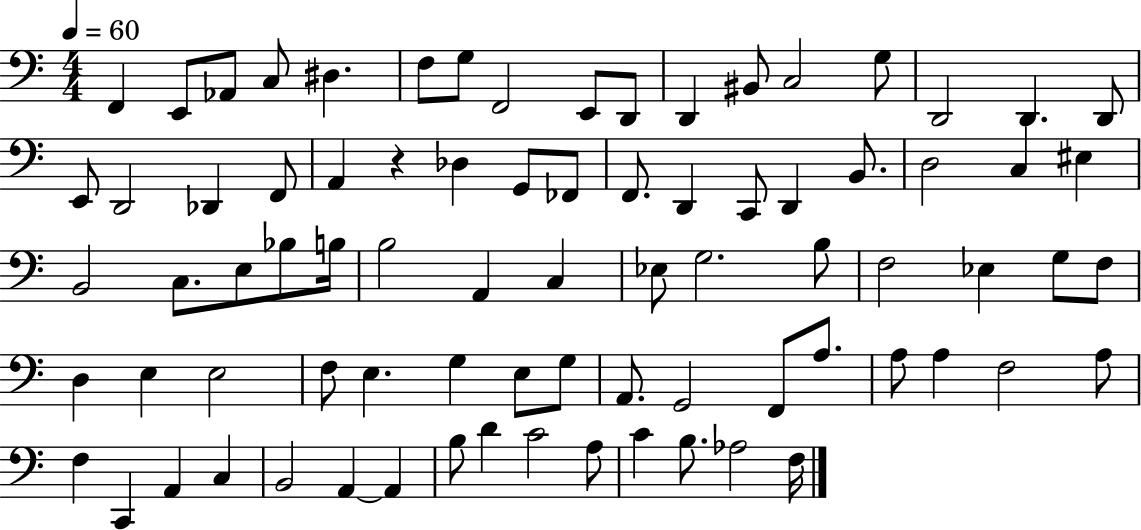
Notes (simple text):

F2/q E2/e Ab2/e C3/e D#3/q. F3/e G3/e F2/h E2/e D2/e D2/q B#2/e C3/h G3/e D2/h D2/q. D2/e E2/e D2/h Db2/q F2/e A2/q R/q Db3/q G2/e Fb2/e F2/e. D2/q C2/e D2/q B2/e. D3/h C3/q E#3/q B2/h C3/e. E3/e Bb3/e B3/s B3/h A2/q C3/q Eb3/e G3/h. B3/e F3/h Eb3/q G3/e F3/e D3/q E3/q E3/h F3/e E3/q. G3/q E3/e G3/e A2/e. G2/h F2/e A3/e. A3/e A3/q F3/h A3/e F3/q C2/q A2/q C3/q B2/h A2/q A2/q B3/e D4/q C4/h A3/e C4/q B3/e. Ab3/h F3/s